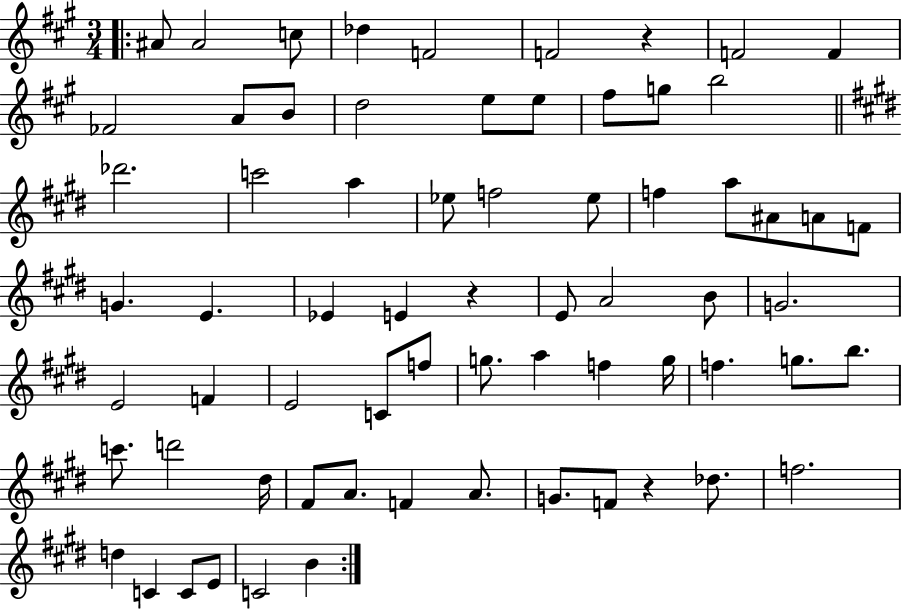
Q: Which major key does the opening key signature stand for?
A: A major